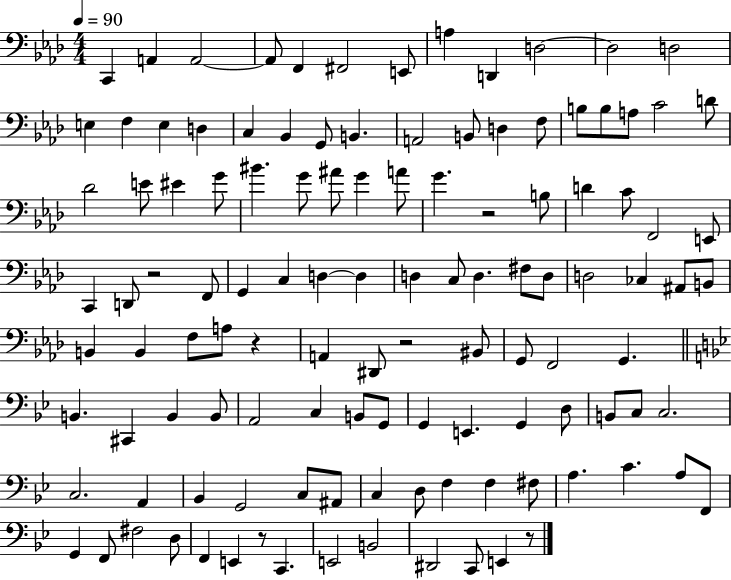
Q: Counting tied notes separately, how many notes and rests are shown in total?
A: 118